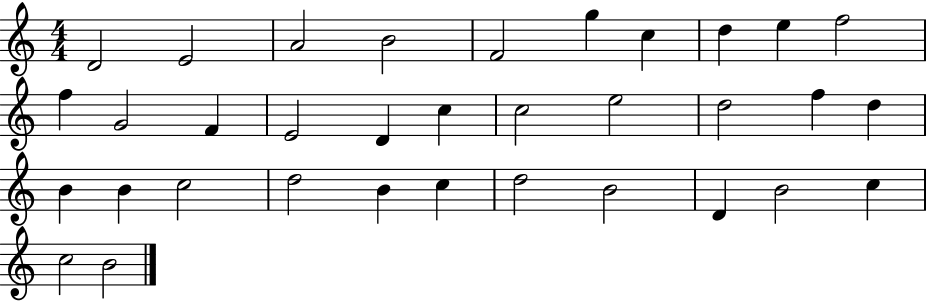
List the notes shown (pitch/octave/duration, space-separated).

D4/h E4/h A4/h B4/h F4/h G5/q C5/q D5/q E5/q F5/h F5/q G4/h F4/q E4/h D4/q C5/q C5/h E5/h D5/h F5/q D5/q B4/q B4/q C5/h D5/h B4/q C5/q D5/h B4/h D4/q B4/h C5/q C5/h B4/h